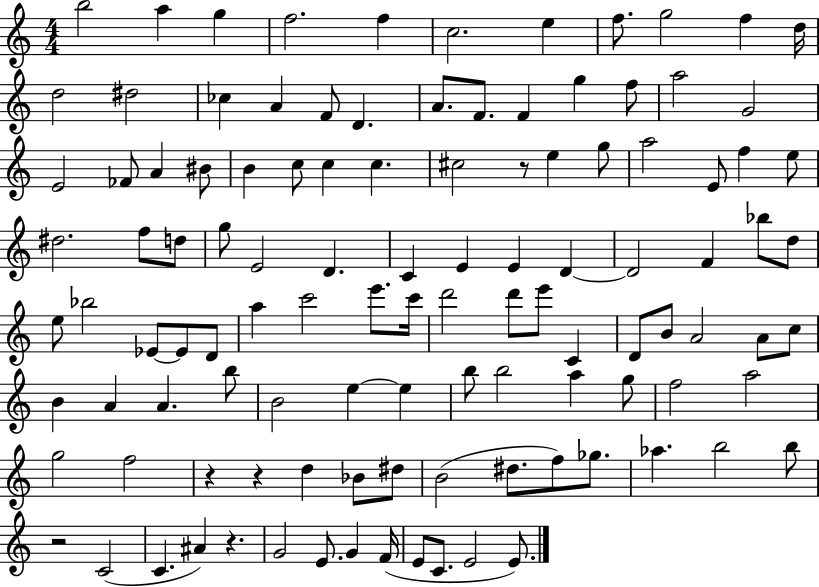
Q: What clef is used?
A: treble